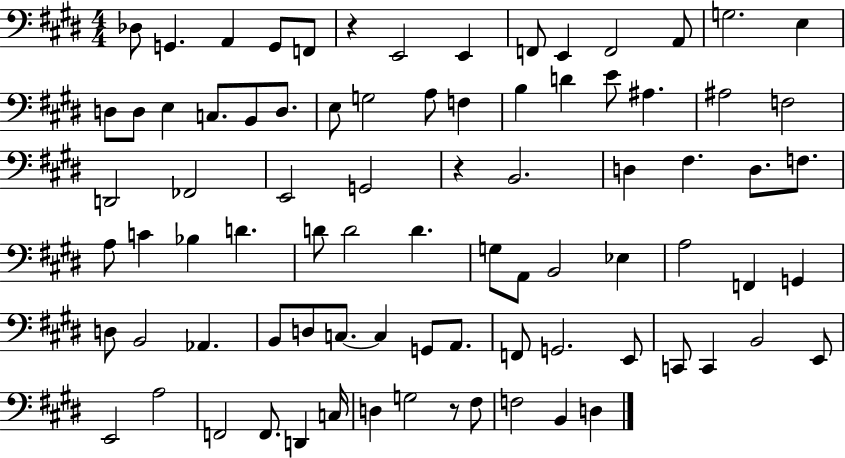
Db3/e G2/q. A2/q G2/e F2/e R/q E2/h E2/q F2/e E2/q F2/h A2/e G3/h. E3/q D3/e D3/e E3/q C3/e. B2/e D3/e. E3/e G3/h A3/e F3/q B3/q D4/q E4/e A#3/q. A#3/h F3/h D2/h Fb2/h E2/h G2/h R/q B2/h. D3/q F#3/q. D3/e. F3/e. A3/e C4/q Bb3/q D4/q. D4/e D4/h D4/q. G3/e A2/e B2/h Eb3/q A3/h F2/q G2/q D3/e B2/h Ab2/q. B2/e D3/e C3/e. C3/q G2/e A2/e. F2/e G2/h. E2/e C2/e C2/q B2/h E2/e E2/h A3/h F2/h F2/e. D2/q C3/s D3/q G3/h R/e F#3/e F3/h B2/q D3/q